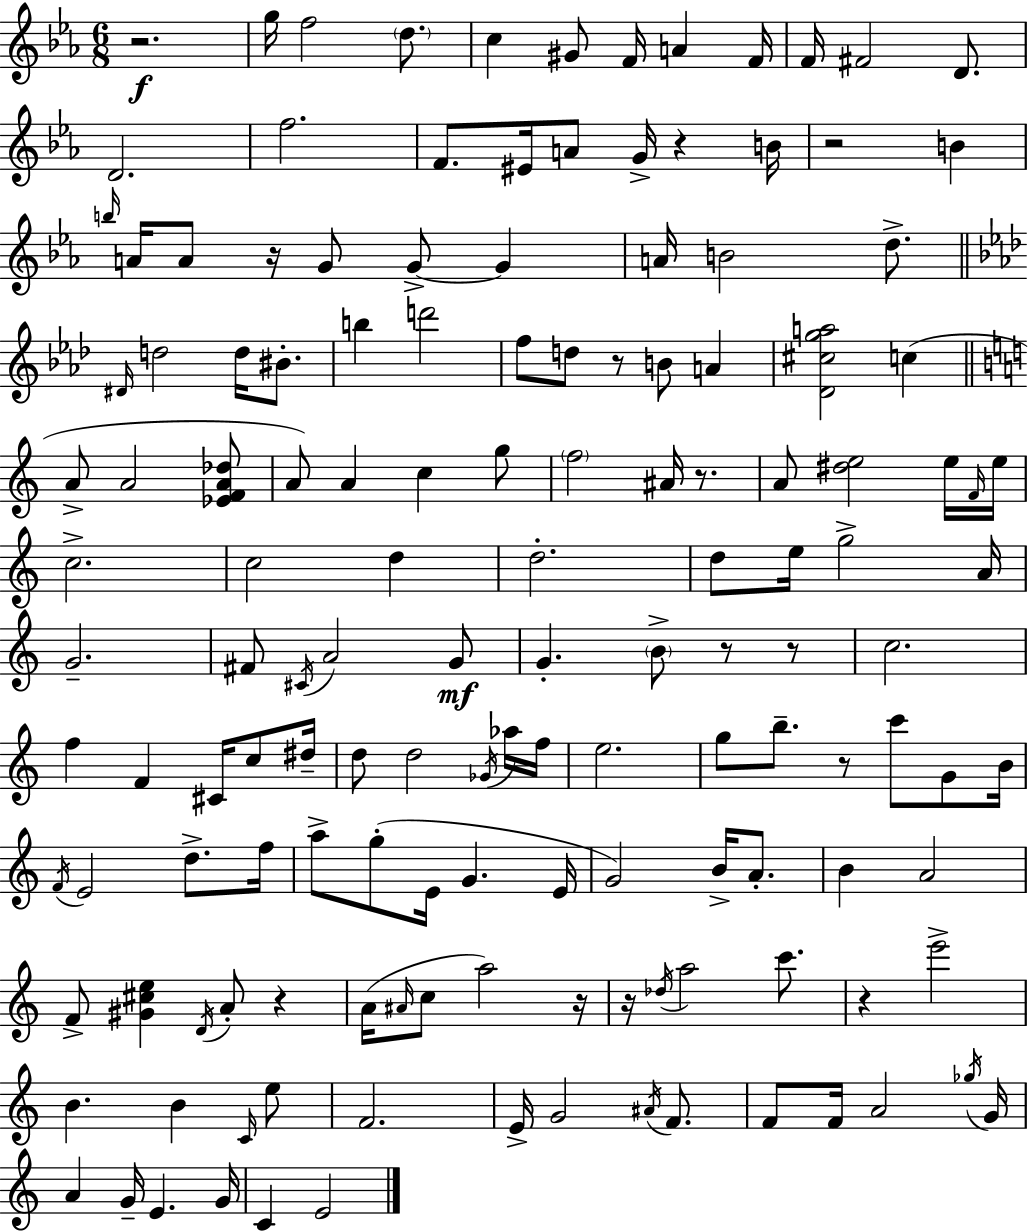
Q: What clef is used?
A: treble